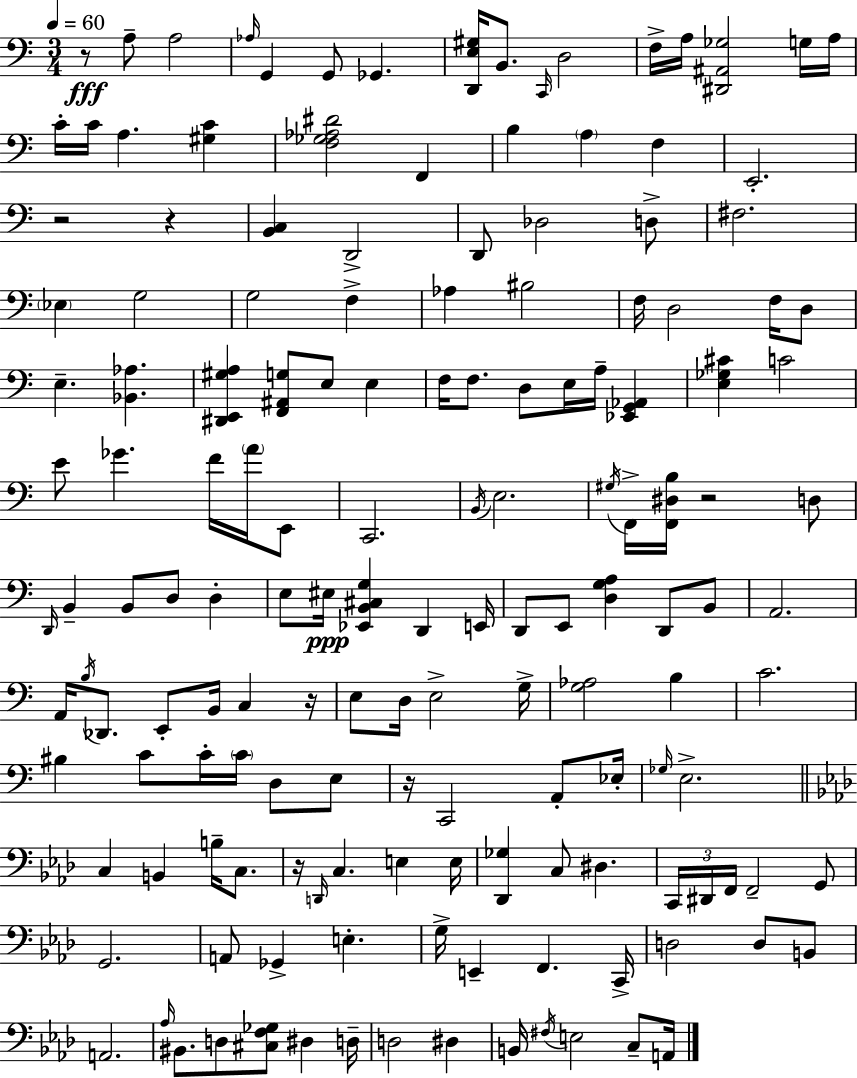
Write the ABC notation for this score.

X:1
T:
M:3/4
L:1/8
Q:1/4=60
K:Am clef=bass
!fff!z !tenuto!A, A,4 | {_A,/2} G,,2 G,, _G,,3 | [D,,E,^G,]/2 B,,3/2 {C,,/2} D,4 | !accent!F,/2 A,/2 [^D,,^A,,_G,]4 =G,/2 =A,/2 |
.C/2 C/2 A,3 [^G,C]2 | [F,_G,_A,^D]4 F,,2 | B,2 A,2 F,2 | .E,,6 |
z4 z2 | [B,,C,]2 !accent!D,,4 | D,, _D,4 !accent!=D, | ^F,6 |
_E,2 G,4 | G,4 !accent!F,2 | _A,2 ^B,4 | F,/2 D,4 F,/2 D, |
!tenuto!E,3 [_B,,_A,]3 | [^D,,E,,^G,A,]2 [F,,^A,,=G,] E, E,2 | F,/2 F,3/2 D, E,/2 !tenuto!A,/2 [_E,,G,,_A,,]2 | [E,_G,^C]2 =C4 |
E _G3 F/2 A/2 E,, | C,,6 | {/B,,/2} E,6 | {/^G,/2} !accent!F,,/2 [F,,^D,B,]/2 z4 =D, |
{D,,/2} !tenuto!B,,2 B,, D, .D,2 | E, !ppp!^E,/2 [_E,,B,,^C,G,]2 D,,2 =E,,/2 | D,, E,, [D,G,A,]2 D,, B,, | A,,6 |
A,,/2 {/B,/2} _D,,3/2 .E,, B,,/2 C,2 z/2 | E, D,/2 !accent!E,4 !accent!G,/2 | [G,_A,]4 B,2 | C6 |
^B,2 C .C/2 C/2 D, E, | z/2 C,,4 .A,, ._E,/2 | {_G,/2} !accent!E,6 ||
K:Fm clef=bass
C,2 =B,,2 !tenuto!=B,/2 C,3/2 | z/2 {=D,,/2} C,3 =E,2 =E,/2 | [D,,_G,]2 C, ^D,3 | (3C,,/2 ^D,,/2 F,,/2 !tenuto!F,,4 G,, |
G,,6 | =A,, !accent!_G,,2 .=E,3 | !accent!G,/2 !tenuto!=E,,2 F,,3 !accent!C,,/2 | =D,4 =D, =B,, |
=A,,6 | {A,/2} ^B,,3/2 =D, [^C,F,_G,] ^D,2 !tenuto!=D,/2 | =D,4 ^D,2 | =B,,/2 {/^F,/2} =E,4 !tenuto!C, =A,,/2 |]